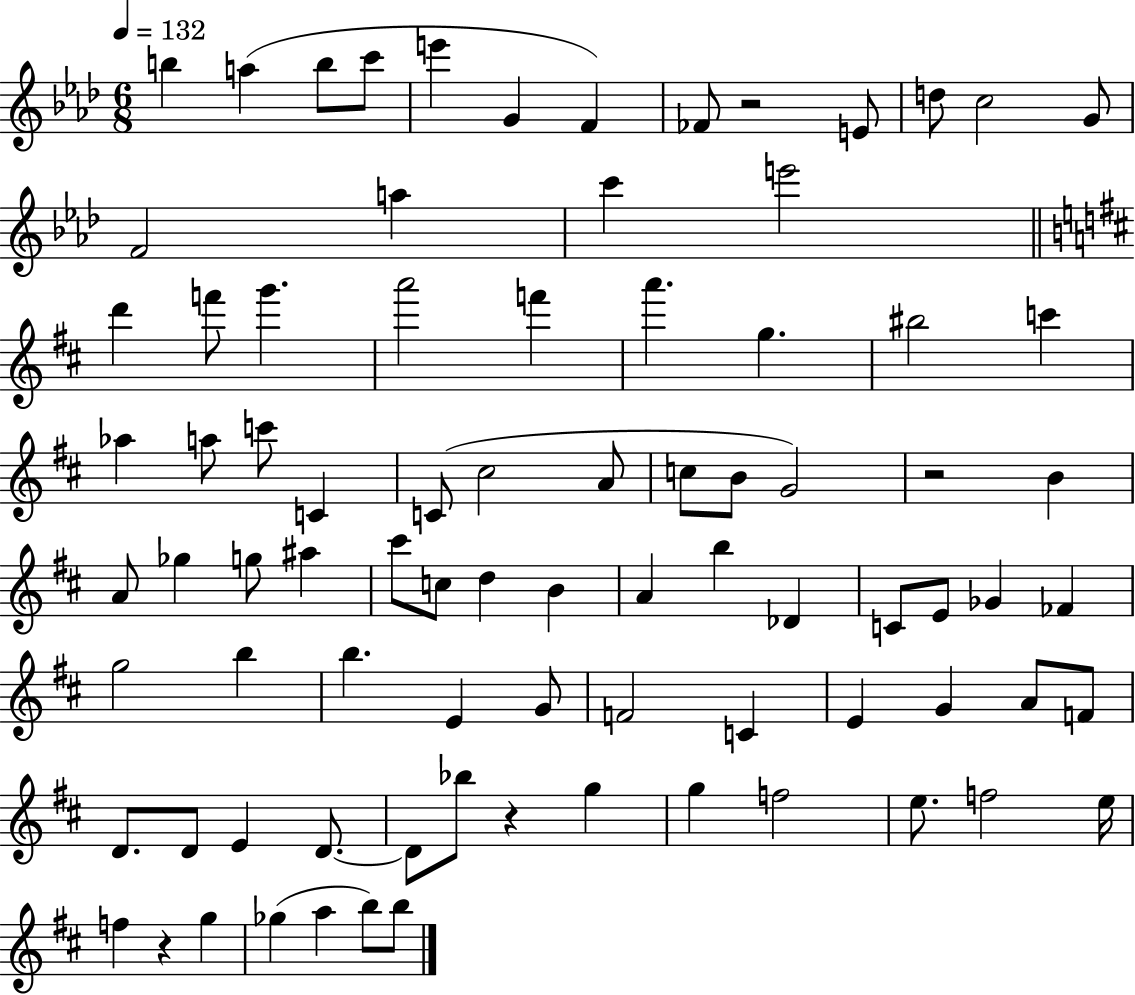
B5/q A5/q B5/e C6/e E6/q G4/q F4/q Fb4/e R/h E4/e D5/e C5/h G4/e F4/h A5/q C6/q E6/h D6/q F6/e G6/q. A6/h F6/q A6/q. G5/q. B#5/h C6/q Ab5/q A5/e C6/e C4/q C4/e C#5/h A4/e C5/e B4/e G4/h R/h B4/q A4/e Gb5/q G5/e A#5/q C#6/e C5/e D5/q B4/q A4/q B5/q Db4/q C4/e E4/e Gb4/q Fb4/q G5/h B5/q B5/q. E4/q G4/e F4/h C4/q E4/q G4/q A4/e F4/e D4/e. D4/e E4/q D4/e. D4/e Bb5/e R/q G5/q G5/q F5/h E5/e. F5/h E5/s F5/q R/q G5/q Gb5/q A5/q B5/e B5/e